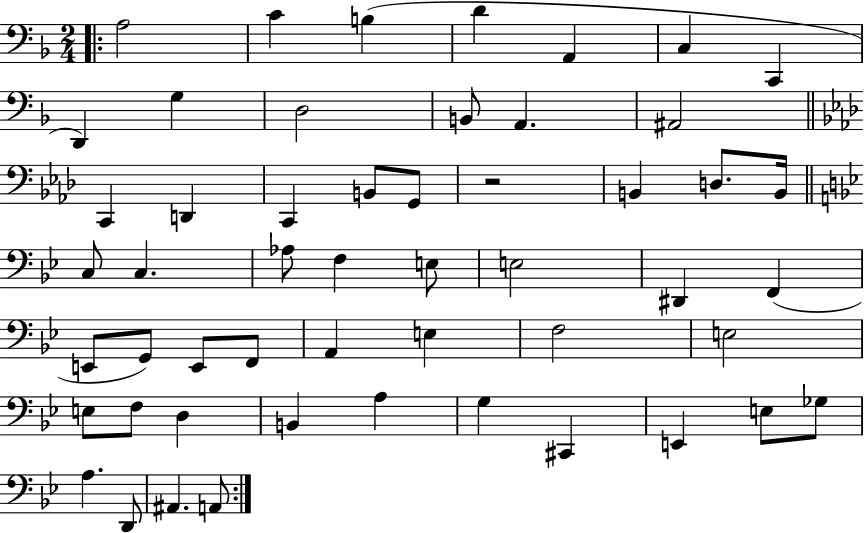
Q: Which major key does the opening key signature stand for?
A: F major